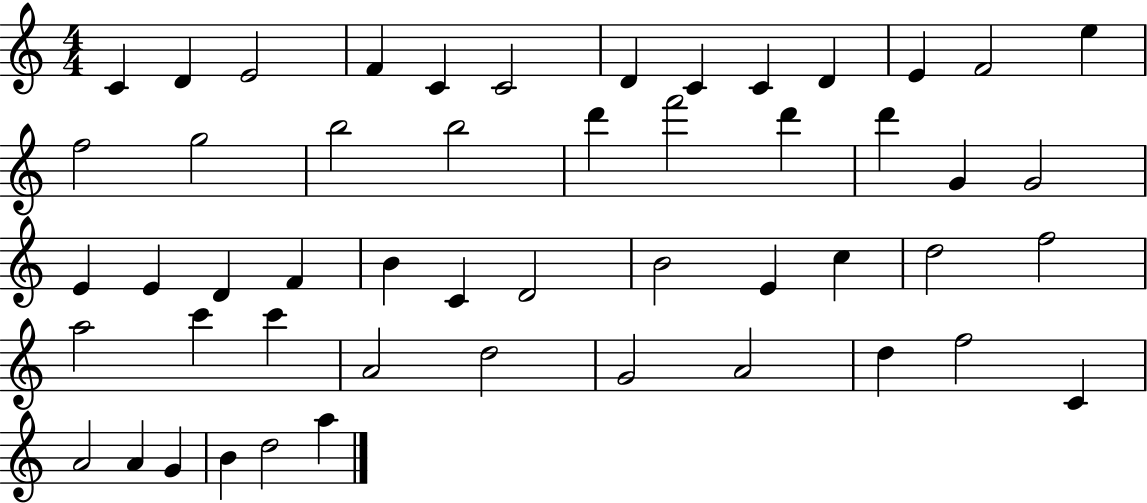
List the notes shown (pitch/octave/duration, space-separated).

C4/q D4/q E4/h F4/q C4/q C4/h D4/q C4/q C4/q D4/q E4/q F4/h E5/q F5/h G5/h B5/h B5/h D6/q F6/h D6/q D6/q G4/q G4/h E4/q E4/q D4/q F4/q B4/q C4/q D4/h B4/h E4/q C5/q D5/h F5/h A5/h C6/q C6/q A4/h D5/h G4/h A4/h D5/q F5/h C4/q A4/h A4/q G4/q B4/q D5/h A5/q